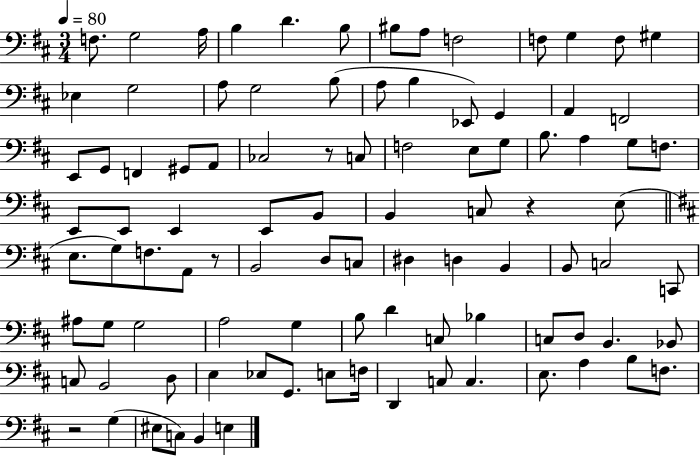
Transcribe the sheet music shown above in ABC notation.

X:1
T:
M:3/4
L:1/8
Q:1/4=80
K:D clef=bass
=F,3/2 G,4 A,/2 | B,2 D3 B, | ^B, A, =F,4 | =F, G,2 =F, ^G,2 |
_E,2 G,4 | A, G,4 (B, | A, B,2 _E,,) G,,2 | A,,2 =F,,4 |
E,, G,, =F,,2 ^G,, A,, | _C,4 z =C, | =F,4 E, G, | B,3/2 A,2 G, =F,3/2 |
E,, E,, E,,2 E,, B,, | B,,2 =C, z2 (E, ||
K:D clef=bass
E,3/2 G,) =F,3/2 A,, z | B,,4 D, =C, | ^D,2 =D,2 B,,2 | B,, =C,4 =C,, |
^A, G, G,4 | A,4 G,2 | B, D2 =C, _B,2 | =C, D, B,,3 _B,, |
=C, B,,4 D, | E,2 _E, G,,3/2 =E, =F,/2 | D,,2 =C, =C,3 | E,3/2 A,2 B, =F,3/2 |
z4 (G,2 | ^E, =C,) B,,2 =E,2 |]